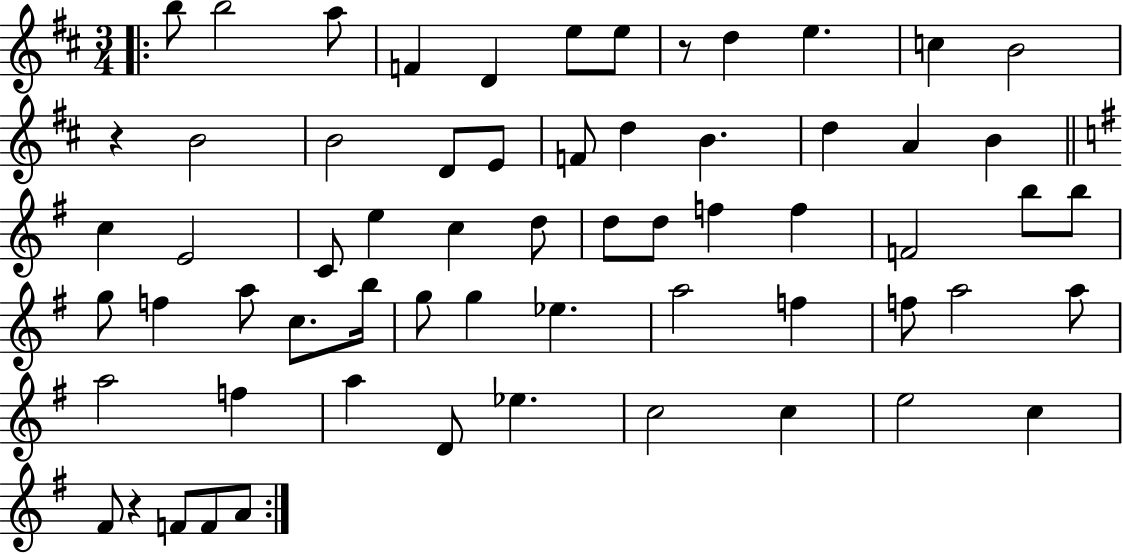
{
  \clef treble
  \numericTimeSignature
  \time 3/4
  \key d \major
  \repeat volta 2 { \bar ".|:" b''8 b''2 a''8 | f'4 d'4 e''8 e''8 | r8 d''4 e''4. | c''4 b'2 | \break r4 b'2 | b'2 d'8 e'8 | f'8 d''4 b'4. | d''4 a'4 b'4 | \break \bar "||" \break \key g \major c''4 e'2 | c'8 e''4 c''4 d''8 | d''8 d''8 f''4 f''4 | f'2 b''8 b''8 | \break g''8 f''4 a''8 c''8. b''16 | g''8 g''4 ees''4. | a''2 f''4 | f''8 a''2 a''8 | \break a''2 f''4 | a''4 d'8 ees''4. | c''2 c''4 | e''2 c''4 | \break fis'8 r4 f'8 f'8 a'8 | }
}